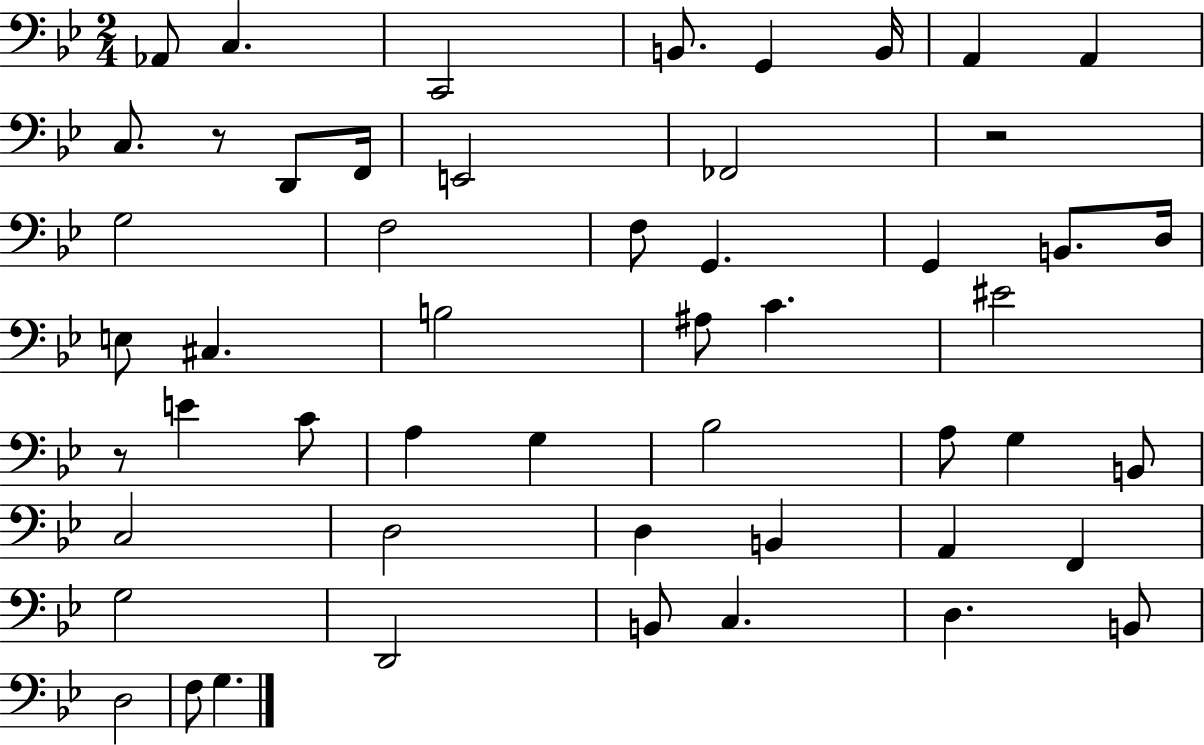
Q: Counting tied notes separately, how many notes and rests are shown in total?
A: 52